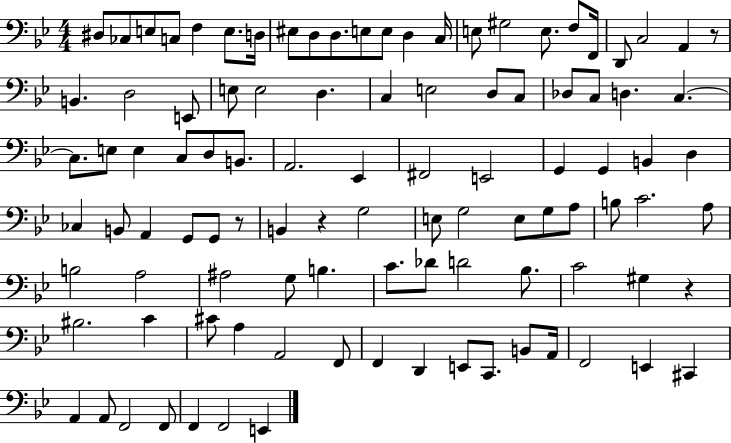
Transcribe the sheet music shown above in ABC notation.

X:1
T:
M:4/4
L:1/8
K:Bb clef=bass
^D, _C, =E, =C, F,2 =E,3/2 =D,/2 | ^E, D, D,3/2 =E, =E, D,2 C,/2 | =E, ^G,4 =E,3/2 F, F,,/2 | D,, C,4 A,,2 z |
=B,,3 D,4 =E,, | =E, =E,4 D,3 | C,2 =E,4 D, C, | _D, C, =D,3 C,3- |
C,3/2 =E, =E,2 C, D, =B,,3/2 | A,,6 E,,2 | ^F,,4 =E,,4 | G,,2 G,,2 =B,,2 D,2 |
_C,2 =B,, A,,2 G,, G,, z | =B,,2 z2 G,4 | =E, G,4 =E, G, A, | =B, C6 A, |
=B,4 A,4 | ^A,4 G, =B,3 | C3/2 _D =D4 B,3/2 | C4 ^G,2 z2 |
^B,6 C2 | ^C A,2 A,,4 F,, | F,,2 D,,2 =E,, C,,3/2 =B,, A,,/2 | F,,4 =E,,2 ^C,,2 |
A,,2 A,, F,,4 F,, | F,,2 F,,4 =E,,2 |]